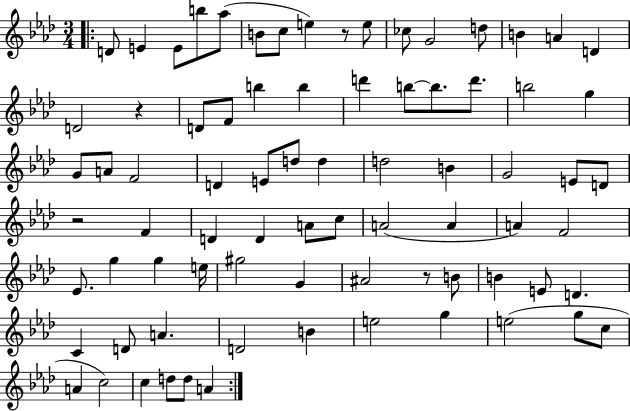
X:1
T:
M:3/4
L:1/8
K:Ab
|: =D =E2 =E =b (a | =B c =e2) z =e | _c G4 =d | =B2 =A2 =D2 |
=D4 z2 | =D F =b2 =b2 | =d'2 =b- =b3/2 =d'3/2 | =b4 g2 |
G =A F4 | =D2 =E =d =d2 | =d4 =B2 | G4 =E =D |
z4 F2 | =D2 =D2 =A c | (=A4 =A2 | =A2) F4 |
E3/2 g2 g2 =e/2 | ^g4 =G2 | ^A4 z =B | =B2 =E =D3 |
C2 =D =A3 | =D4 =B2 | =e4 g2 | (=e4 g c |
=A2 c4) | c2 =d =d =A2 :|